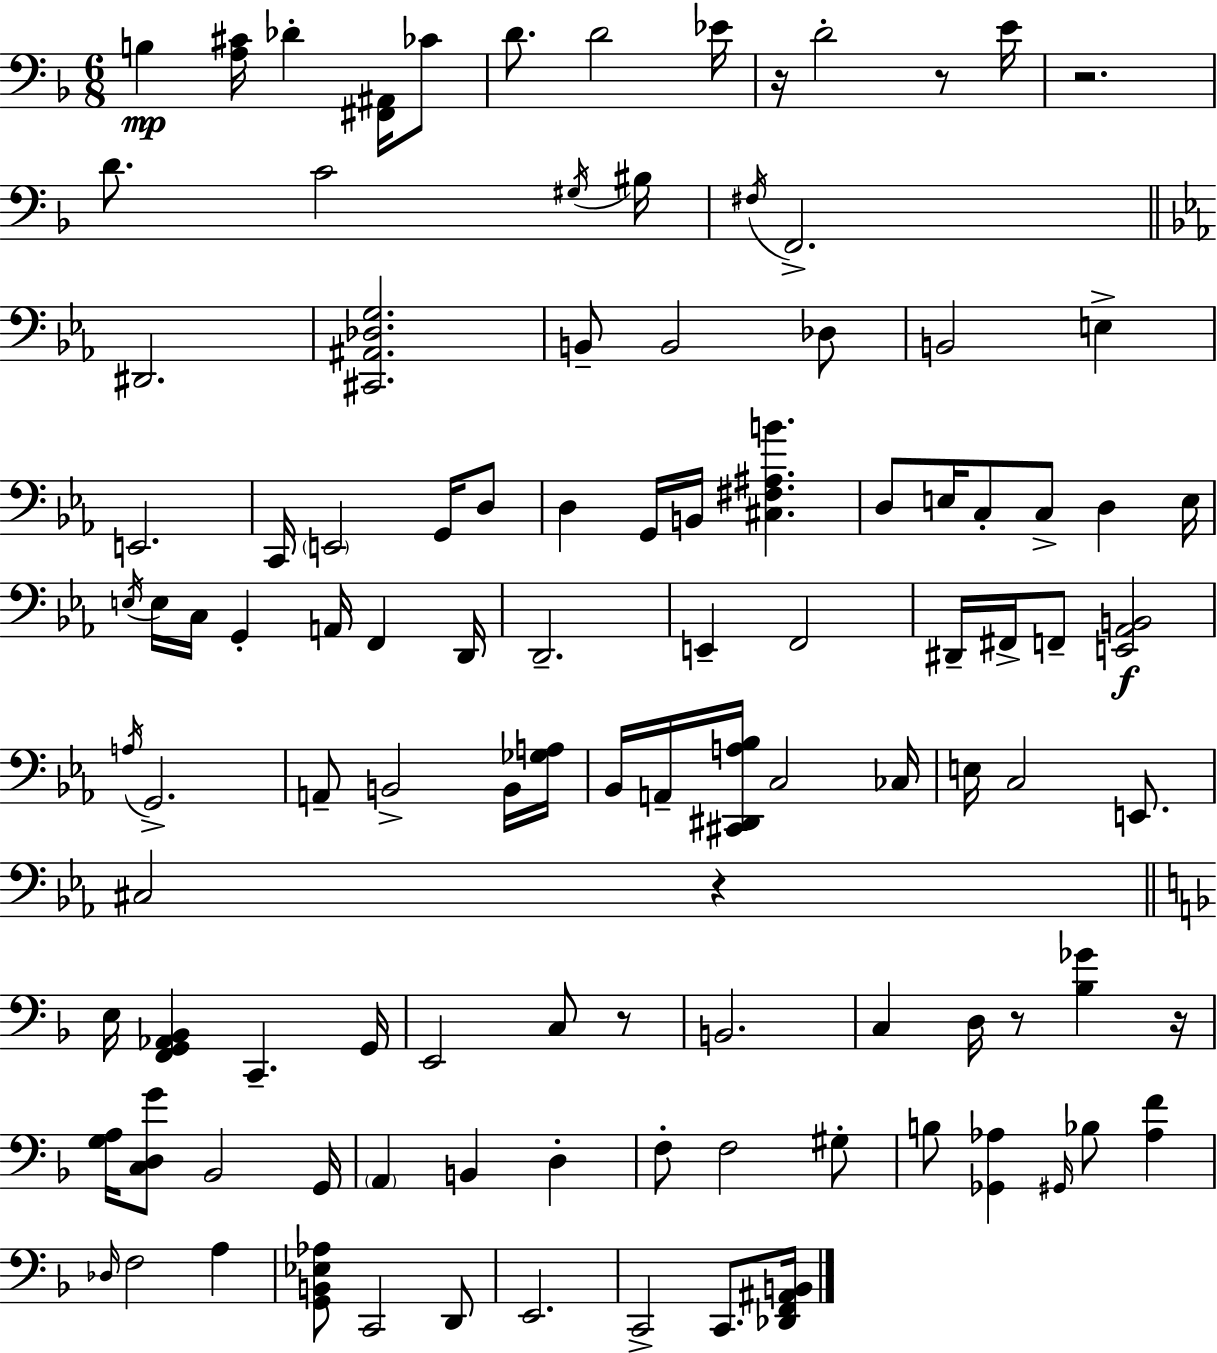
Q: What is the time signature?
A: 6/8